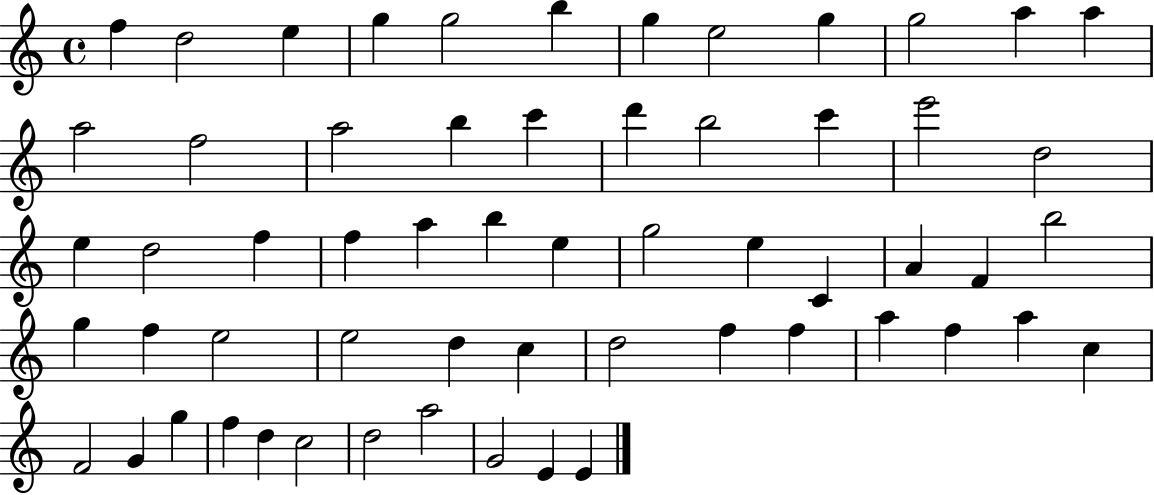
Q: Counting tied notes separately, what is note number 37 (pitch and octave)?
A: F5